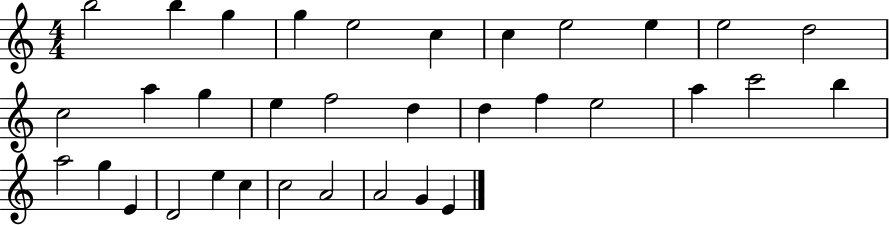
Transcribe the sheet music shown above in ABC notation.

X:1
T:
M:4/4
L:1/8
K:C
b4 b2 g2 | g2 e4 c2 | c2 e4 e2 | e4 d4 |
c4 a2 g2 | e2 f4 d2 | d2 f2 e4 | a2 c'4 b2 |
a4 g2 E2 | D4 e2 c2 | c4 A4 | A4 G2 E2 |]